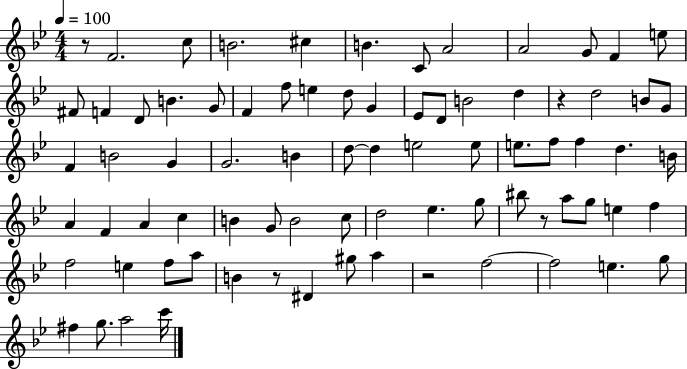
{
  \clef treble
  \numericTimeSignature
  \time 4/4
  \key bes \major
  \tempo 4 = 100
  r8 f'2. c''8 | b'2. cis''4 | b'4. c'8 a'2 | a'2 g'8 f'4 e''8 | \break fis'8 f'4 d'8 b'4. g'8 | f'4 f''8 e''4 d''8 g'4 | ees'8 d'8 b'2 d''4 | r4 d''2 b'8 g'8 | \break f'4 b'2 g'4 | g'2. b'4 | d''8~ d''4 e''2 e''8 | e''8. f''8 f''4 d''4. b'16 | \break a'4 f'4 a'4 c''4 | b'4 g'8 b'2 c''8 | d''2 ees''4. g''8 | bis''8 r8 a''8 g''8 e''4 f''4 | \break f''2 e''4 f''8 a''8 | b'4 r8 dis'4 gis''8 a''4 | r2 f''2~ | f''2 e''4. g''8 | \break fis''4 g''8. a''2 c'''16 | \bar "|."
}